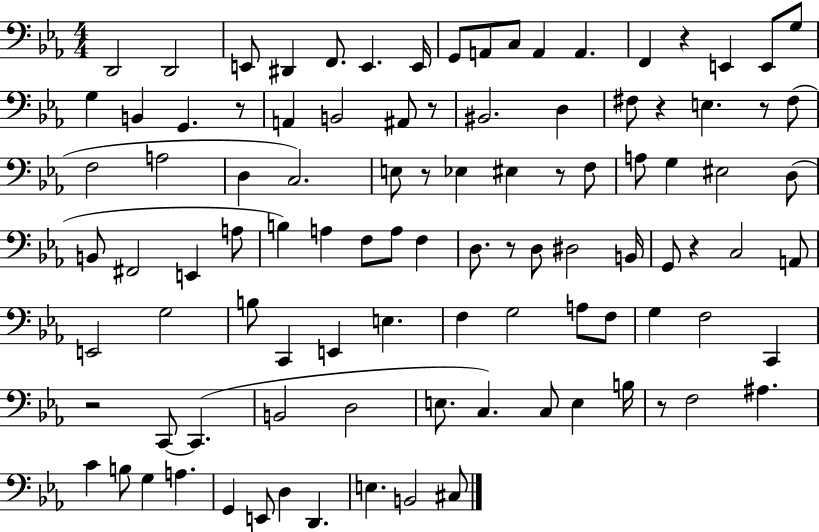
X:1
T:
M:4/4
L:1/8
K:Eb clef=bass
D,,4 D,,4 | =E,, ^D,,2 F,,3/2 =E,,3 =E,,/2 | G,, =A,, C, =A,,2 =A,,3 | F,,2 z2 =E,,2 =E,, G, |
G,2 =B,,2 G,,3 z | =A,,2 =B,,4 ^A,, z | ^B,,6 D,2 | ^F, z2 =E,3 z (^F, |
F,4 =A,4 | D,2 C,6) | =E, z _E,2 ^E,2 z F, | =A, G,2 ^E,4 (D, |
=B,, ^F,,4 =E,,2 =A, | =B,2) =A,2 F, =A, F,2 | D,3/2 z D, ^D,4 =B,,/2 | G,, z2 C,4 =A,, |
=E,,4 G,4 | =B, C,,2 =E,,2 =E,3 | F,2 G,4 =A, F, | G,2 F,4 C,,2 |
z4 C,,- (C,,3 | =B,,4 D,4 | =E,3/2 C,3) C, =E,2 =B,/2 | z F,4 ^A,3 |
C2 =B, G,2 =A,3 | G,,2 =E,, D,2 D,,3 | =E,3 =B,,4 ^C, |]